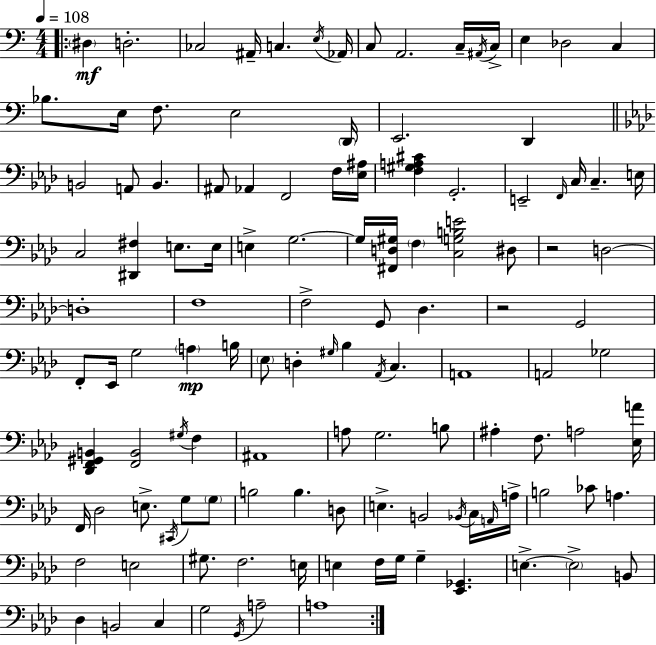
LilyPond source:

{
  \clef bass
  \numericTimeSignature
  \time 4/4
  \key c \major
  \tempo 4 = 108
  \repeat volta 2 { \bar ".|:" \parenthesize dis4\mf d2.-. | ces2 ais,16-- c4. \acciaccatura { e16 } aes,16 | c8 a,2. c16-- \acciaccatura { ais,16 } c16-> | e4 des2 c4 | \break bes8. e16 f8. e2 \parenthesize d,16 | e,2. d,4 | \bar "||" \break \key aes \major b,2 a,8 b,4. | ais,8 aes,4 f,2 f16 <ees ais>16 | <f gis a cis'>4 g,2.-. | e,2-- \grace { f,16 } c16 c4.-- e16 | \break c2 <dis, fis>4 e8. e16 | e4-> g2.~ | g16 <fis, d gis>16 \parenthesize f4 <c g b e'>2 dis8 | r2 d2~ | \break d1-. | f1 | f2-> g,8 des4. | r2 g,2 | \break f,8-. ees,16 g2 \parenthesize a4\mp b16 | \parenthesize ees8 d4-. \grace { gis16 } bes4 \acciaccatura { aes,16 } c4. | a,1 | a,2 ges2 | \break <des, f, gis, b,>4 <f, b,>2 \acciaccatura { gis16 } f4 | ais,1 | a8 g2. b8 | ais4-. f8. a2 <ees a'>16 | \break f,16 des2 e8.-> \acciaccatura { cis,16 } g8 \parenthesize g8 | b2 b4. d8 | e4.-> b,2 \acciaccatura { bes,16 } c16 \grace { a,16 } a16-> | b2 ces'8 a4. | \break f2 e2 | gis8. f2. e16 | e4 f16 g16 g4-- <ees, ges,>4. | e4.->~ \parenthesize e2-> b,8 | \break des4 b,2 c4 | g2 \acciaccatura { g,16 } a2-- | a1 | }
}